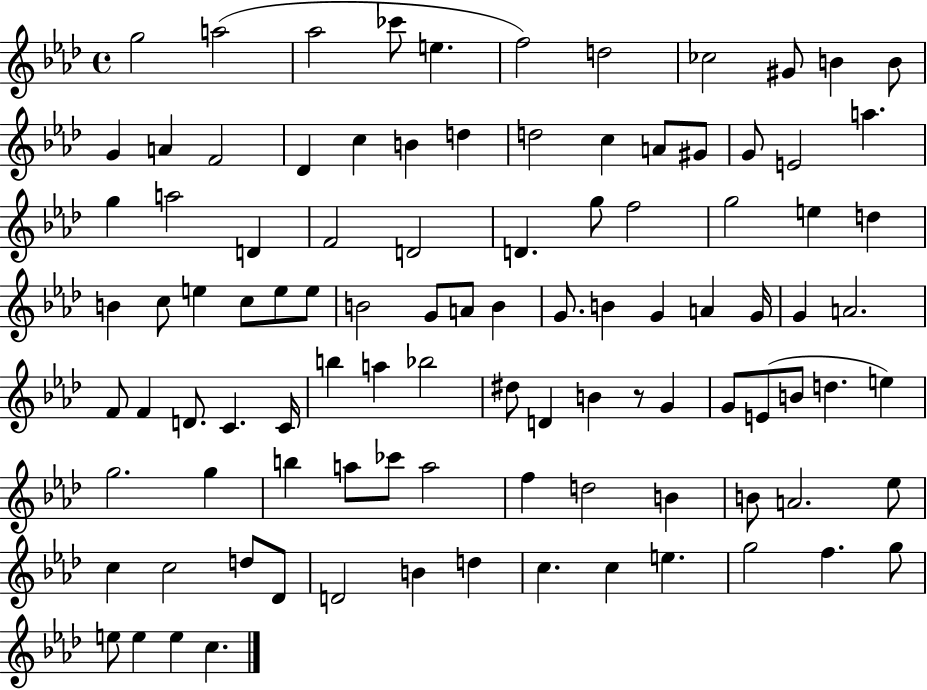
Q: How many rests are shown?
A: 1